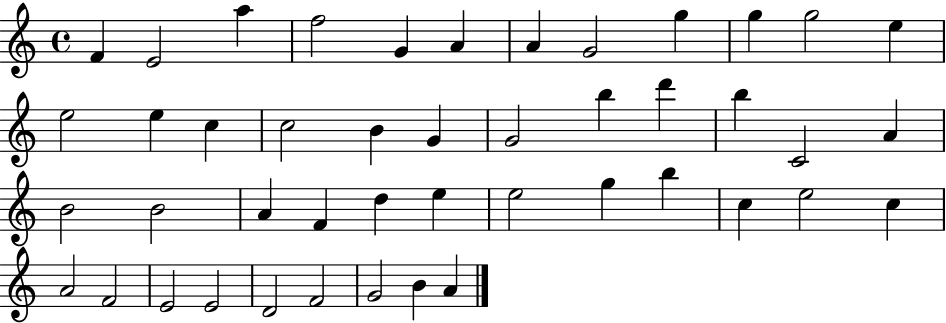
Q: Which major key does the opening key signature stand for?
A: C major